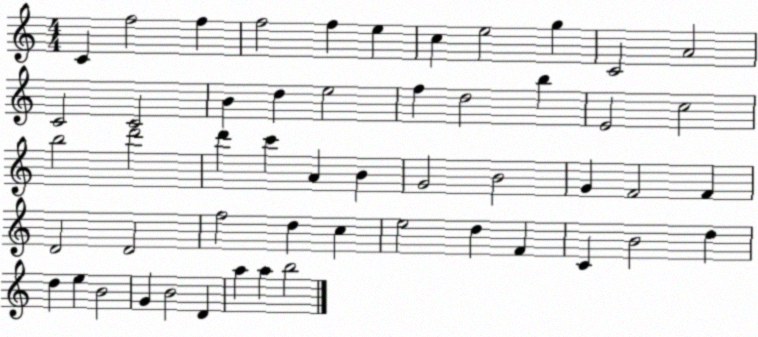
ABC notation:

X:1
T:
M:4/4
L:1/8
K:C
C2 f4 f2 | f4 f2 e2 | c2 e4 g2 | C4 A4 |
C4 C4 | B2 d2 e4 | f2 d4 b2 | E4 c4 |
b4 d'4 | d'2 c'2 A2 B2 | G4 B4 | G2 F4 F2 |
D4 D4 | f4 d2 c2 | e4 d2 F2 | C2 B4 d2 |
d2 e2 B4 | G2 B4 D2 | a2 a2 b4 |]